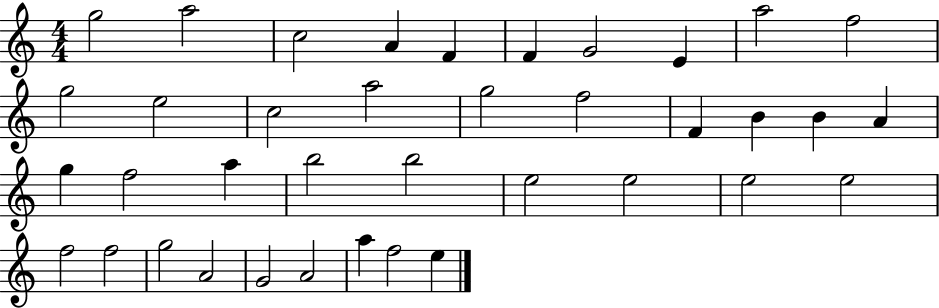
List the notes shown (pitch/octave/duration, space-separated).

G5/h A5/h C5/h A4/q F4/q F4/q G4/h E4/q A5/h F5/h G5/h E5/h C5/h A5/h G5/h F5/h F4/q B4/q B4/q A4/q G5/q F5/h A5/q B5/h B5/h E5/h E5/h E5/h E5/h F5/h F5/h G5/h A4/h G4/h A4/h A5/q F5/h E5/q